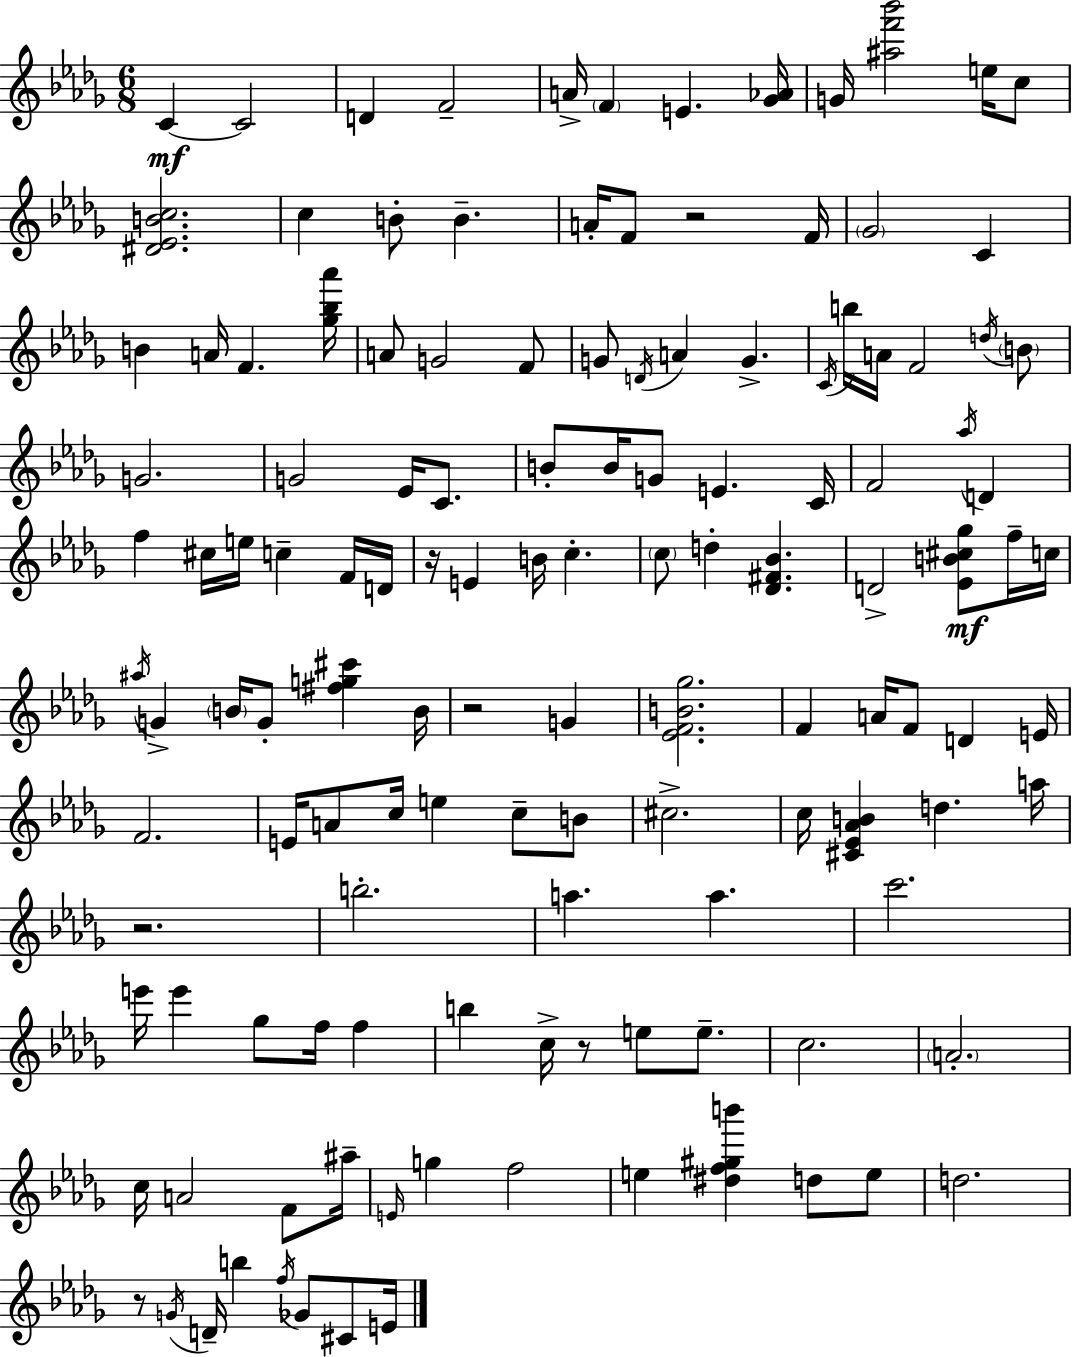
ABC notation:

X:1
T:
M:6/8
L:1/8
K:Bbm
!mf!C2- C4 | =D2 !tenuto!F4 | !accent!=A/2 F2 =E3 [G_A]/2 | =G/2 [^af'b']4 =e/2 c |
[^DE=Bc]6 | c2 .=B !tenuto!=B3 | .=A/2 F z4 F/2 | G4 C2 |
=B2 =A/2 F3 [g_b_a']/2 | =A =G4 F | =G {/=D/2} =A2 !accent!=G3 | {/C/2} =b/2 =A/2 F4 {/=d/2} =B |
=G6 | =G4 E/2 C3/2 | .=B =B/2 =G =E3 C/2 | F4 {/a/2} =D2 |
f2 ^c/2 =e/2 !tenuto!=c2 F/2 =D/2 | z/2 =E2 =B/2 .c3 | c .=d2 [_D^FB]3 | !accent!=D4 !mf![E=B^cg] !tenuto!f/2 =c/2 |
{/^a/2} !accent!=G2 =B/2 .=G [^f=g^c']2 =B/2 | z4 =G2 | [EF=Bg]6 | F2 =A/2 F =D2 =E/2 |
F6 | =E/2 =A c/2 =e2 !tenuto!c =B | !accent!^c6 | c/2 [^CEA=B]2 =d3 =a/2 |
z6 | .=b6 | =a3 =a3 | c'6 |
=e'/2 =e'2 g f/2 f2 | =b2 !accent!c/2 z =e !tenuto!=e3/2 | c6 | .=A6 |
c/2 =A4 F !tenuto!^a/2 | {=E/2} =g2 f4 | =e2 [^df^g=b']2 =d =e | =d6 |
z {/=G/2} !tenuto!=D/2 =b2 {/f/2} _G ^C =E/2 |]